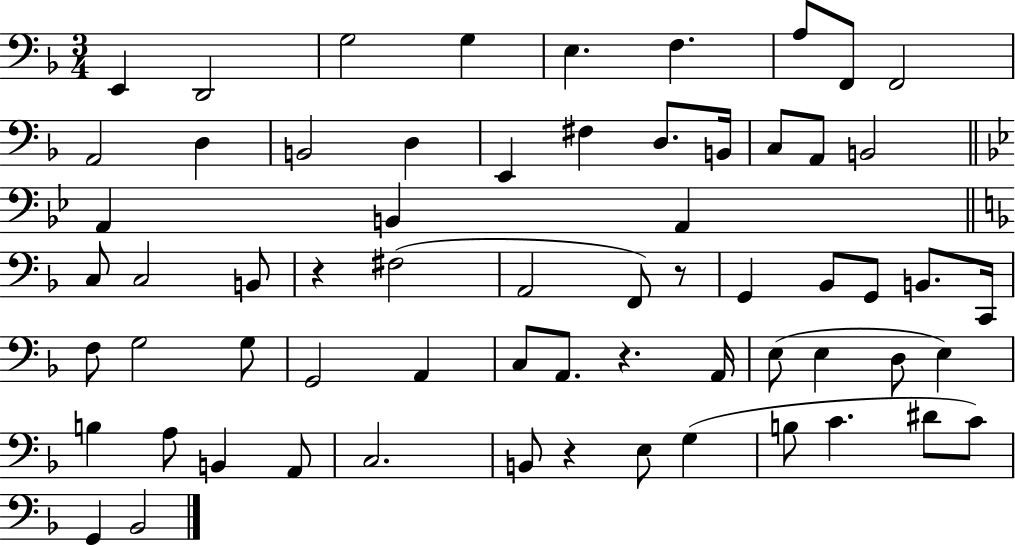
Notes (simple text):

E2/q D2/h G3/h G3/q E3/q. F3/q. A3/e F2/e F2/h A2/h D3/q B2/h D3/q E2/q F#3/q D3/e. B2/s C3/e A2/e B2/h A2/q B2/q A2/q C3/e C3/h B2/e R/q F#3/h A2/h F2/e R/e G2/q Bb2/e G2/e B2/e. C2/s F3/e G3/h G3/e G2/h A2/q C3/e A2/e. R/q. A2/s E3/e E3/q D3/e E3/q B3/q A3/e B2/q A2/e C3/h. B2/e R/q E3/e G3/q B3/e C4/q. D#4/e C4/e G2/q Bb2/h